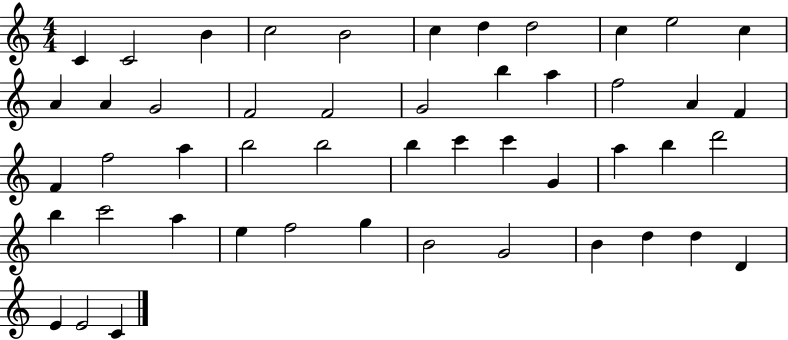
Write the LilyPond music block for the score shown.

{
  \clef treble
  \numericTimeSignature
  \time 4/4
  \key c \major
  c'4 c'2 b'4 | c''2 b'2 | c''4 d''4 d''2 | c''4 e''2 c''4 | \break a'4 a'4 g'2 | f'2 f'2 | g'2 b''4 a''4 | f''2 a'4 f'4 | \break f'4 f''2 a''4 | b''2 b''2 | b''4 c'''4 c'''4 g'4 | a''4 b''4 d'''2 | \break b''4 c'''2 a''4 | e''4 f''2 g''4 | b'2 g'2 | b'4 d''4 d''4 d'4 | \break e'4 e'2 c'4 | \bar "|."
}